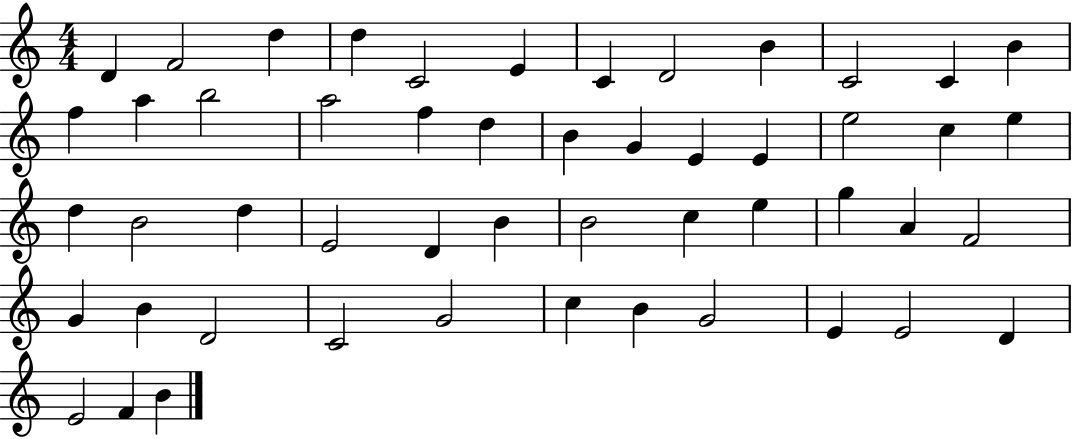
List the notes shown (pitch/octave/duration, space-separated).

D4/q F4/h D5/q D5/q C4/h E4/q C4/q D4/h B4/q C4/h C4/q B4/q F5/q A5/q B5/h A5/h F5/q D5/q B4/q G4/q E4/q E4/q E5/h C5/q E5/q D5/q B4/h D5/q E4/h D4/q B4/q B4/h C5/q E5/q G5/q A4/q F4/h G4/q B4/q D4/h C4/h G4/h C5/q B4/q G4/h E4/q E4/h D4/q E4/h F4/q B4/q